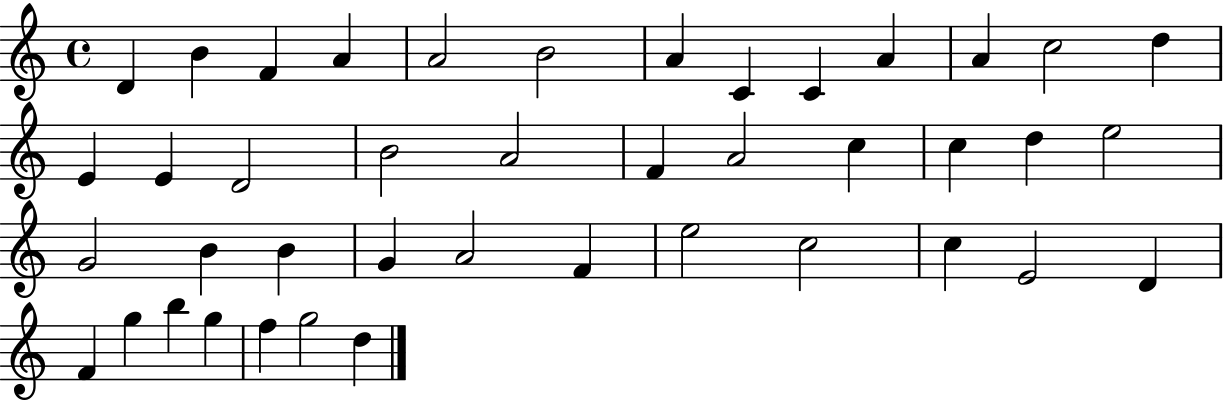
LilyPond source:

{
  \clef treble
  \time 4/4
  \defaultTimeSignature
  \key c \major
  d'4 b'4 f'4 a'4 | a'2 b'2 | a'4 c'4 c'4 a'4 | a'4 c''2 d''4 | \break e'4 e'4 d'2 | b'2 a'2 | f'4 a'2 c''4 | c''4 d''4 e''2 | \break g'2 b'4 b'4 | g'4 a'2 f'4 | e''2 c''2 | c''4 e'2 d'4 | \break f'4 g''4 b''4 g''4 | f''4 g''2 d''4 | \bar "|."
}